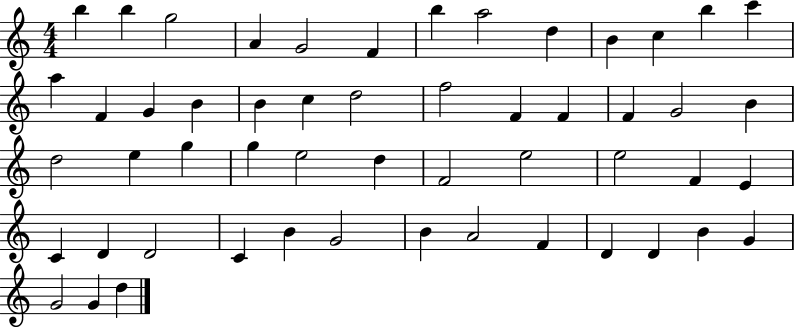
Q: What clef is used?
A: treble